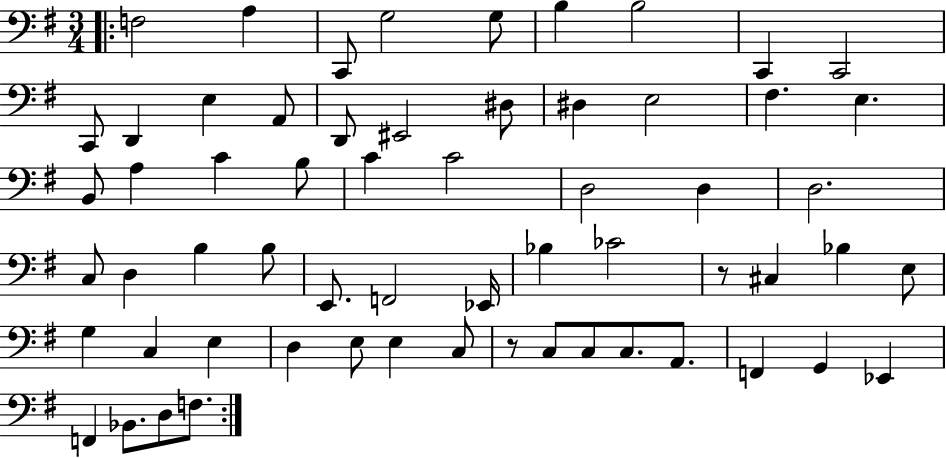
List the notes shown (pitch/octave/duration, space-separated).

F3/h A3/q C2/e G3/h G3/e B3/q B3/h C2/q C2/h C2/e D2/q E3/q A2/e D2/e E#2/h D#3/e D#3/q E3/h F#3/q. E3/q. B2/e A3/q C4/q B3/e C4/q C4/h D3/h D3/q D3/h. C3/e D3/q B3/q B3/e E2/e. F2/h Eb2/s Bb3/q Cb4/h R/e C#3/q Bb3/q E3/e G3/q C3/q E3/q D3/q E3/e E3/q C3/e R/e C3/e C3/e C3/e. A2/e. F2/q G2/q Eb2/q F2/q Bb2/e. D3/e F3/e.